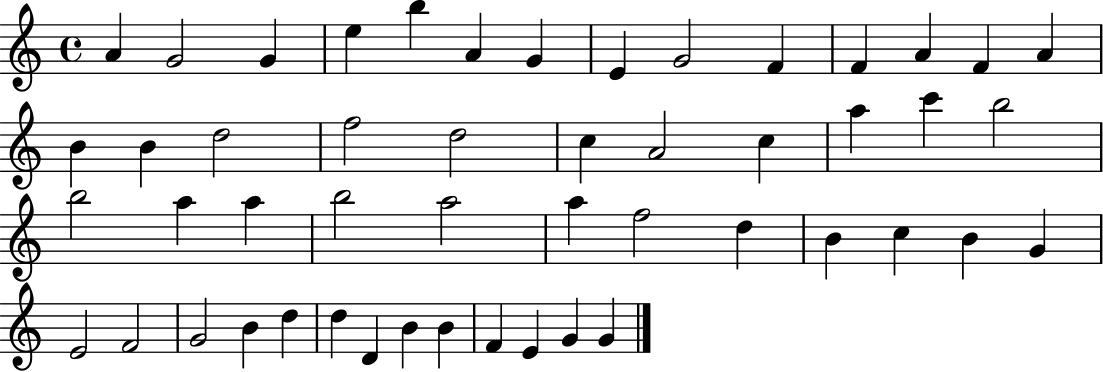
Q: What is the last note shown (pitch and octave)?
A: G4